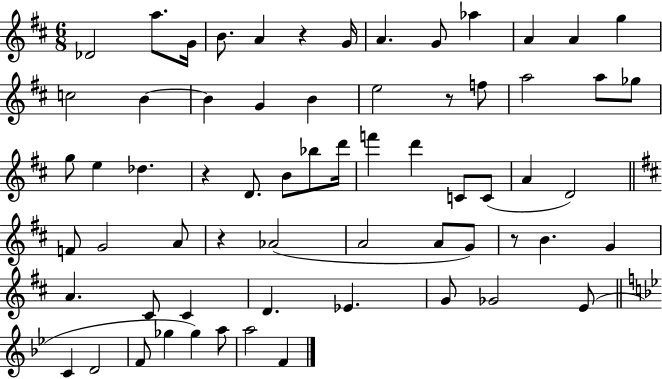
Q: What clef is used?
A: treble